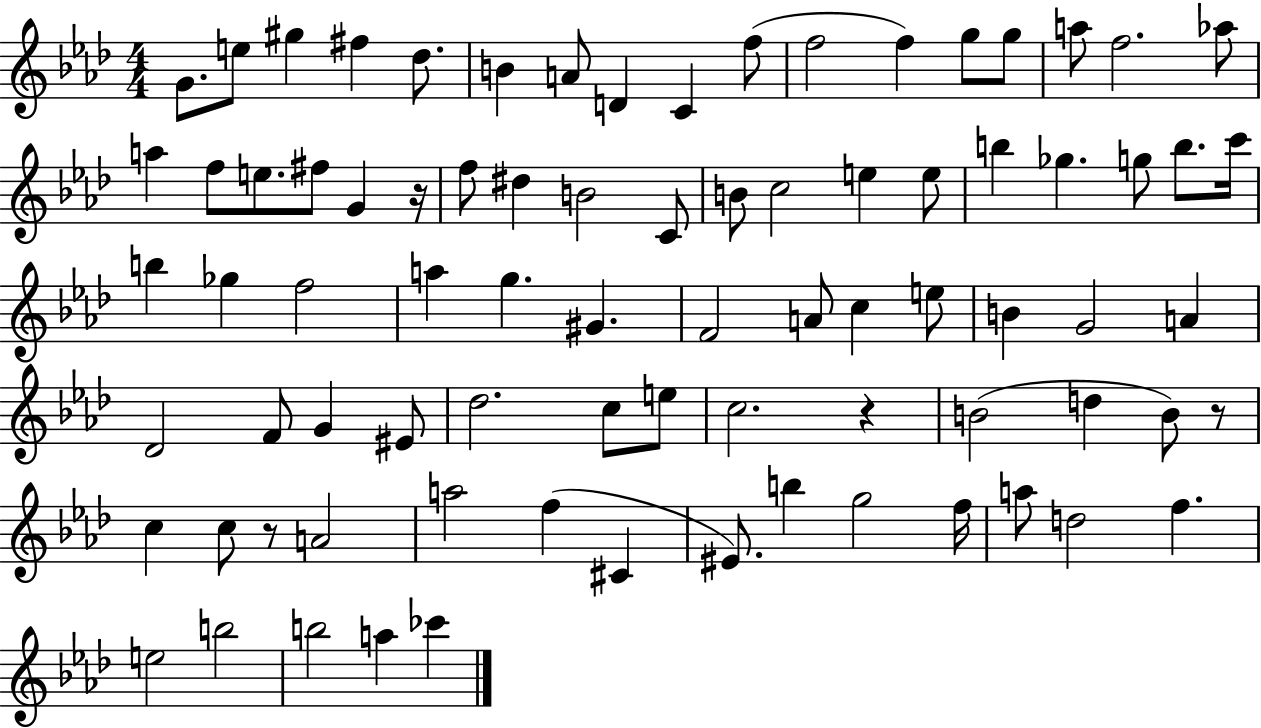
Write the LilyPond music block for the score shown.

{
  \clef treble
  \numericTimeSignature
  \time 4/4
  \key aes \major
  g'8. e''8 gis''4 fis''4 des''8. | b'4 a'8 d'4 c'4 f''8( | f''2 f''4) g''8 g''8 | a''8 f''2. aes''8 | \break a''4 f''8 e''8. fis''8 g'4 r16 | f''8 dis''4 b'2 c'8 | b'8 c''2 e''4 e''8 | b''4 ges''4. g''8 b''8. c'''16 | \break b''4 ges''4 f''2 | a''4 g''4. gis'4. | f'2 a'8 c''4 e''8 | b'4 g'2 a'4 | \break des'2 f'8 g'4 eis'8 | des''2. c''8 e''8 | c''2. r4 | b'2( d''4 b'8) r8 | \break c''4 c''8 r8 a'2 | a''2 f''4( cis'4 | eis'8.) b''4 g''2 f''16 | a''8 d''2 f''4. | \break e''2 b''2 | b''2 a''4 ces'''4 | \bar "|."
}